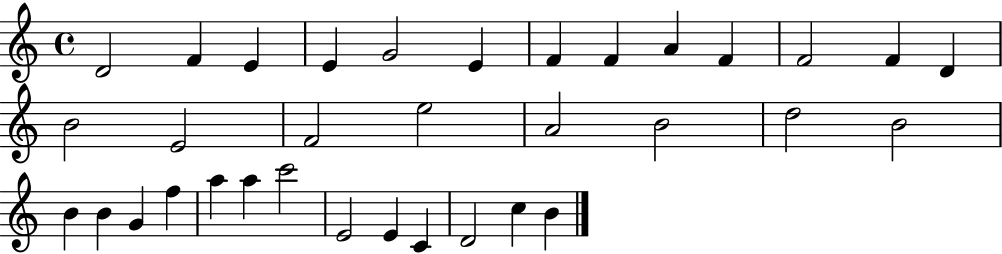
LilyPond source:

{
  \clef treble
  \time 4/4
  \defaultTimeSignature
  \key c \major
  d'2 f'4 e'4 | e'4 g'2 e'4 | f'4 f'4 a'4 f'4 | f'2 f'4 d'4 | \break b'2 e'2 | f'2 e''2 | a'2 b'2 | d''2 b'2 | \break b'4 b'4 g'4 f''4 | a''4 a''4 c'''2 | e'2 e'4 c'4 | d'2 c''4 b'4 | \break \bar "|."
}